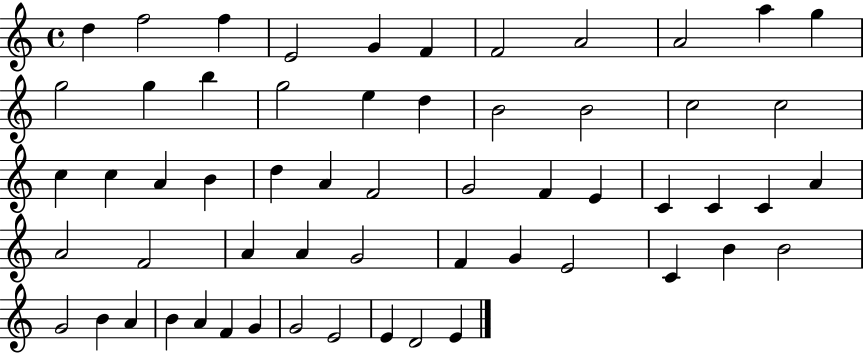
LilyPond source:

{
  \clef treble
  \time 4/4
  \defaultTimeSignature
  \key c \major
  d''4 f''2 f''4 | e'2 g'4 f'4 | f'2 a'2 | a'2 a''4 g''4 | \break g''2 g''4 b''4 | g''2 e''4 d''4 | b'2 b'2 | c''2 c''2 | \break c''4 c''4 a'4 b'4 | d''4 a'4 f'2 | g'2 f'4 e'4 | c'4 c'4 c'4 a'4 | \break a'2 f'2 | a'4 a'4 g'2 | f'4 g'4 e'2 | c'4 b'4 b'2 | \break g'2 b'4 a'4 | b'4 a'4 f'4 g'4 | g'2 e'2 | e'4 d'2 e'4 | \break \bar "|."
}